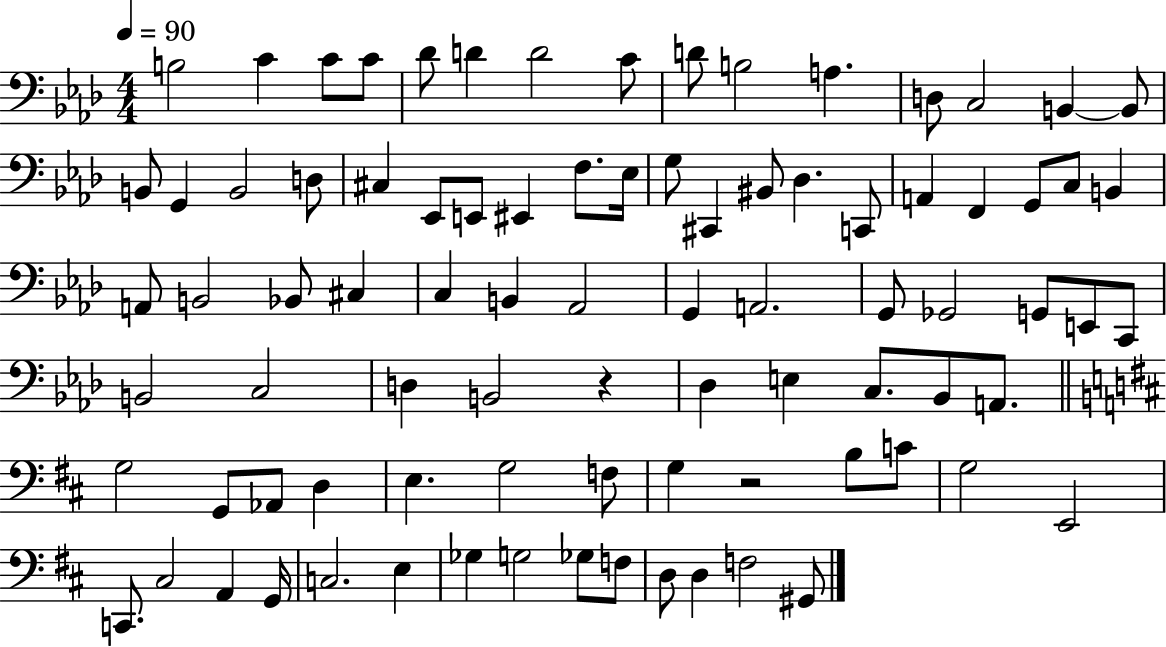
X:1
T:
M:4/4
L:1/8
Q:1/4=90
K:Ab clef=bass
=B,4 C2 C C | D =D2 =D4 C | =D =B,4 =A,3 | =D, C,4 =B,,2- =B,, |
=B,, G,,2 =B,,4 =D, | ^C,2 E,, =E,, ^E,,2 F,3/2 _E,/2 | G, ^C,,2 ^B,, D,3 =C,, | =A,,2 F,,2 G,, C, =B,,2 |
=A,, =B,,4 _B,, ^C,2 | C,2 =B,,2 A,,4 | G,,2 =A,,6 | G,, _G,,4 =G,, =E,, C,, |
=B,,4 C,4 | =D,2 =B,,4 z2 | D,2 =E,2 C,3/2 B,, =A,,3/2 ||
K:D clef=bass
G,4 G,, _A,, D,2 | E,3 G,4 =F, | G,2 z4 B, =C | G,4 E,,4 |
=C,,3/2 ^C,4 A,,2 G,,/2 | =C,6 E,2 | _G,2 =G,4 _G, =F, | D, D,2 =F,4 ^G,, |]